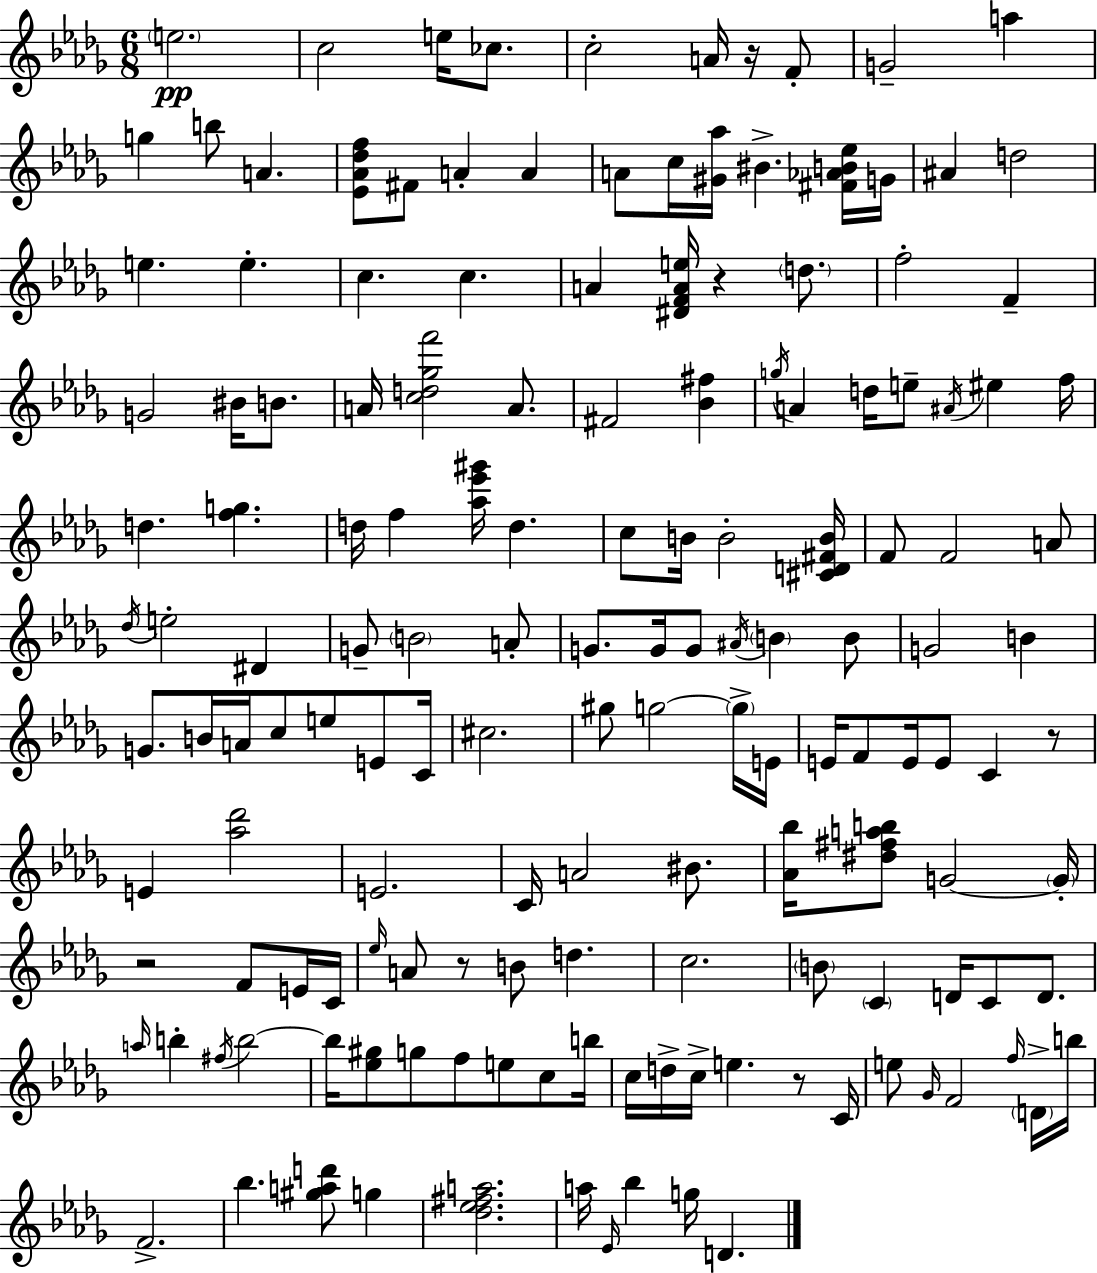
E5/h. C5/h E5/s Cb5/e. C5/h A4/s R/s F4/e G4/h A5/q G5/q B5/e A4/q. [Eb4,Ab4,Db5,F5]/e F#4/e A4/q A4/q A4/e C5/s [G#4,Ab5]/s B#4/q. [F#4,Ab4,B4,Eb5]/s G4/s A#4/q D5/h E5/q. E5/q. C5/q. C5/q. A4/q [D#4,F4,A4,E5]/s R/q D5/e. F5/h F4/q G4/h B#4/s B4/e. A4/s [C5,D5,Gb5,F6]/h A4/e. F#4/h [Bb4,F#5]/q {G5/s} A4/q D5/s E5/e {A#4/s} E#5/q F5/s D5/q. [F5,G5]/q. D5/s F5/q [Ab5,Eb6,G#6]/s D5/q. C5/e B4/s B4/h [C#4,D4,F#4,B4]/s F4/e F4/h A4/e {Db5/s} E5/h D#4/q G4/e B4/h A4/e G4/e. G4/s G4/e {A#4/s} B4/q B4/e G4/h B4/q G4/e. B4/s A4/s C5/e E5/e E4/e C4/s C#5/h. G#5/e G5/h G5/s E4/s E4/s F4/e E4/s E4/e C4/q R/e E4/q [Ab5,Db6]/h E4/h. C4/s A4/h B#4/e. [Ab4,Bb5]/s [D#5,F#5,A5,B5]/e G4/h G4/s R/h F4/e E4/s C4/s {Eb5/s} A4/e R/e B4/e D5/q. C5/h. B4/e C4/q D4/s C4/e D4/e. {A5/s} B5/q {F#5/s} B5/h B5/s [Eb5,G#5]/e G5/e F5/e E5/e C5/e B5/s C5/s D5/s C5/s E5/q. R/e C4/s E5/e {Gb4/s} F4/h {F5/s} D4/s B5/s F4/h. Bb5/q. [G#5,A5,D6]/e G5/q [Db5,Eb5,F#5,A5]/h. A5/s {Eb4/s} Bb5/q G5/s D4/q.